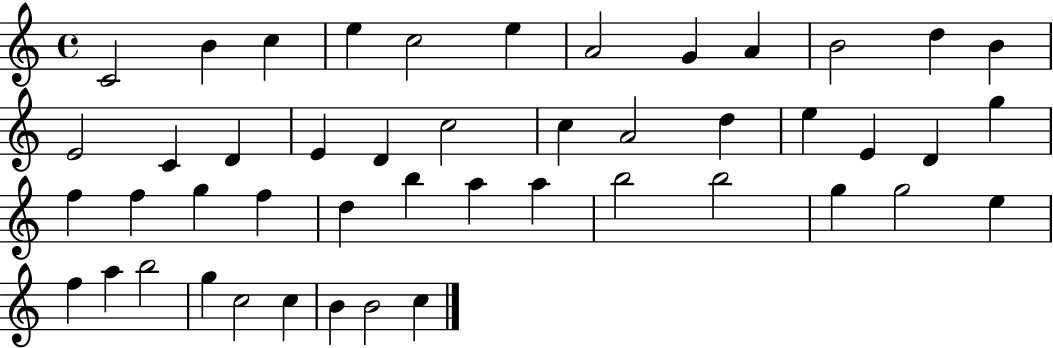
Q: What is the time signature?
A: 4/4